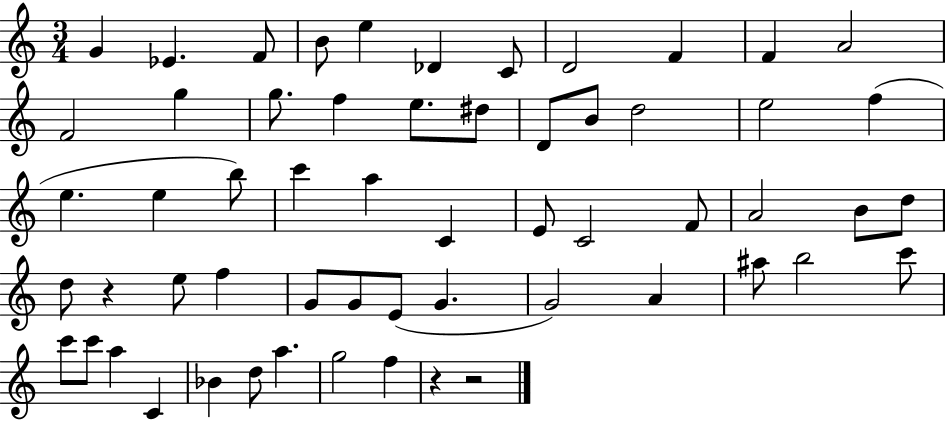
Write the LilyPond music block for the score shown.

{
  \clef treble
  \numericTimeSignature
  \time 3/4
  \key c \major
  g'4 ees'4. f'8 | b'8 e''4 des'4 c'8 | d'2 f'4 | f'4 a'2 | \break f'2 g''4 | g''8. f''4 e''8. dis''8 | d'8 b'8 d''2 | e''2 f''4( | \break e''4. e''4 b''8) | c'''4 a''4 c'4 | e'8 c'2 f'8 | a'2 b'8 d''8 | \break d''8 r4 e''8 f''4 | g'8 g'8 e'8( g'4. | g'2) a'4 | ais''8 b''2 c'''8 | \break c'''8 c'''8 a''4 c'4 | bes'4 d''8 a''4. | g''2 f''4 | r4 r2 | \break \bar "|."
}